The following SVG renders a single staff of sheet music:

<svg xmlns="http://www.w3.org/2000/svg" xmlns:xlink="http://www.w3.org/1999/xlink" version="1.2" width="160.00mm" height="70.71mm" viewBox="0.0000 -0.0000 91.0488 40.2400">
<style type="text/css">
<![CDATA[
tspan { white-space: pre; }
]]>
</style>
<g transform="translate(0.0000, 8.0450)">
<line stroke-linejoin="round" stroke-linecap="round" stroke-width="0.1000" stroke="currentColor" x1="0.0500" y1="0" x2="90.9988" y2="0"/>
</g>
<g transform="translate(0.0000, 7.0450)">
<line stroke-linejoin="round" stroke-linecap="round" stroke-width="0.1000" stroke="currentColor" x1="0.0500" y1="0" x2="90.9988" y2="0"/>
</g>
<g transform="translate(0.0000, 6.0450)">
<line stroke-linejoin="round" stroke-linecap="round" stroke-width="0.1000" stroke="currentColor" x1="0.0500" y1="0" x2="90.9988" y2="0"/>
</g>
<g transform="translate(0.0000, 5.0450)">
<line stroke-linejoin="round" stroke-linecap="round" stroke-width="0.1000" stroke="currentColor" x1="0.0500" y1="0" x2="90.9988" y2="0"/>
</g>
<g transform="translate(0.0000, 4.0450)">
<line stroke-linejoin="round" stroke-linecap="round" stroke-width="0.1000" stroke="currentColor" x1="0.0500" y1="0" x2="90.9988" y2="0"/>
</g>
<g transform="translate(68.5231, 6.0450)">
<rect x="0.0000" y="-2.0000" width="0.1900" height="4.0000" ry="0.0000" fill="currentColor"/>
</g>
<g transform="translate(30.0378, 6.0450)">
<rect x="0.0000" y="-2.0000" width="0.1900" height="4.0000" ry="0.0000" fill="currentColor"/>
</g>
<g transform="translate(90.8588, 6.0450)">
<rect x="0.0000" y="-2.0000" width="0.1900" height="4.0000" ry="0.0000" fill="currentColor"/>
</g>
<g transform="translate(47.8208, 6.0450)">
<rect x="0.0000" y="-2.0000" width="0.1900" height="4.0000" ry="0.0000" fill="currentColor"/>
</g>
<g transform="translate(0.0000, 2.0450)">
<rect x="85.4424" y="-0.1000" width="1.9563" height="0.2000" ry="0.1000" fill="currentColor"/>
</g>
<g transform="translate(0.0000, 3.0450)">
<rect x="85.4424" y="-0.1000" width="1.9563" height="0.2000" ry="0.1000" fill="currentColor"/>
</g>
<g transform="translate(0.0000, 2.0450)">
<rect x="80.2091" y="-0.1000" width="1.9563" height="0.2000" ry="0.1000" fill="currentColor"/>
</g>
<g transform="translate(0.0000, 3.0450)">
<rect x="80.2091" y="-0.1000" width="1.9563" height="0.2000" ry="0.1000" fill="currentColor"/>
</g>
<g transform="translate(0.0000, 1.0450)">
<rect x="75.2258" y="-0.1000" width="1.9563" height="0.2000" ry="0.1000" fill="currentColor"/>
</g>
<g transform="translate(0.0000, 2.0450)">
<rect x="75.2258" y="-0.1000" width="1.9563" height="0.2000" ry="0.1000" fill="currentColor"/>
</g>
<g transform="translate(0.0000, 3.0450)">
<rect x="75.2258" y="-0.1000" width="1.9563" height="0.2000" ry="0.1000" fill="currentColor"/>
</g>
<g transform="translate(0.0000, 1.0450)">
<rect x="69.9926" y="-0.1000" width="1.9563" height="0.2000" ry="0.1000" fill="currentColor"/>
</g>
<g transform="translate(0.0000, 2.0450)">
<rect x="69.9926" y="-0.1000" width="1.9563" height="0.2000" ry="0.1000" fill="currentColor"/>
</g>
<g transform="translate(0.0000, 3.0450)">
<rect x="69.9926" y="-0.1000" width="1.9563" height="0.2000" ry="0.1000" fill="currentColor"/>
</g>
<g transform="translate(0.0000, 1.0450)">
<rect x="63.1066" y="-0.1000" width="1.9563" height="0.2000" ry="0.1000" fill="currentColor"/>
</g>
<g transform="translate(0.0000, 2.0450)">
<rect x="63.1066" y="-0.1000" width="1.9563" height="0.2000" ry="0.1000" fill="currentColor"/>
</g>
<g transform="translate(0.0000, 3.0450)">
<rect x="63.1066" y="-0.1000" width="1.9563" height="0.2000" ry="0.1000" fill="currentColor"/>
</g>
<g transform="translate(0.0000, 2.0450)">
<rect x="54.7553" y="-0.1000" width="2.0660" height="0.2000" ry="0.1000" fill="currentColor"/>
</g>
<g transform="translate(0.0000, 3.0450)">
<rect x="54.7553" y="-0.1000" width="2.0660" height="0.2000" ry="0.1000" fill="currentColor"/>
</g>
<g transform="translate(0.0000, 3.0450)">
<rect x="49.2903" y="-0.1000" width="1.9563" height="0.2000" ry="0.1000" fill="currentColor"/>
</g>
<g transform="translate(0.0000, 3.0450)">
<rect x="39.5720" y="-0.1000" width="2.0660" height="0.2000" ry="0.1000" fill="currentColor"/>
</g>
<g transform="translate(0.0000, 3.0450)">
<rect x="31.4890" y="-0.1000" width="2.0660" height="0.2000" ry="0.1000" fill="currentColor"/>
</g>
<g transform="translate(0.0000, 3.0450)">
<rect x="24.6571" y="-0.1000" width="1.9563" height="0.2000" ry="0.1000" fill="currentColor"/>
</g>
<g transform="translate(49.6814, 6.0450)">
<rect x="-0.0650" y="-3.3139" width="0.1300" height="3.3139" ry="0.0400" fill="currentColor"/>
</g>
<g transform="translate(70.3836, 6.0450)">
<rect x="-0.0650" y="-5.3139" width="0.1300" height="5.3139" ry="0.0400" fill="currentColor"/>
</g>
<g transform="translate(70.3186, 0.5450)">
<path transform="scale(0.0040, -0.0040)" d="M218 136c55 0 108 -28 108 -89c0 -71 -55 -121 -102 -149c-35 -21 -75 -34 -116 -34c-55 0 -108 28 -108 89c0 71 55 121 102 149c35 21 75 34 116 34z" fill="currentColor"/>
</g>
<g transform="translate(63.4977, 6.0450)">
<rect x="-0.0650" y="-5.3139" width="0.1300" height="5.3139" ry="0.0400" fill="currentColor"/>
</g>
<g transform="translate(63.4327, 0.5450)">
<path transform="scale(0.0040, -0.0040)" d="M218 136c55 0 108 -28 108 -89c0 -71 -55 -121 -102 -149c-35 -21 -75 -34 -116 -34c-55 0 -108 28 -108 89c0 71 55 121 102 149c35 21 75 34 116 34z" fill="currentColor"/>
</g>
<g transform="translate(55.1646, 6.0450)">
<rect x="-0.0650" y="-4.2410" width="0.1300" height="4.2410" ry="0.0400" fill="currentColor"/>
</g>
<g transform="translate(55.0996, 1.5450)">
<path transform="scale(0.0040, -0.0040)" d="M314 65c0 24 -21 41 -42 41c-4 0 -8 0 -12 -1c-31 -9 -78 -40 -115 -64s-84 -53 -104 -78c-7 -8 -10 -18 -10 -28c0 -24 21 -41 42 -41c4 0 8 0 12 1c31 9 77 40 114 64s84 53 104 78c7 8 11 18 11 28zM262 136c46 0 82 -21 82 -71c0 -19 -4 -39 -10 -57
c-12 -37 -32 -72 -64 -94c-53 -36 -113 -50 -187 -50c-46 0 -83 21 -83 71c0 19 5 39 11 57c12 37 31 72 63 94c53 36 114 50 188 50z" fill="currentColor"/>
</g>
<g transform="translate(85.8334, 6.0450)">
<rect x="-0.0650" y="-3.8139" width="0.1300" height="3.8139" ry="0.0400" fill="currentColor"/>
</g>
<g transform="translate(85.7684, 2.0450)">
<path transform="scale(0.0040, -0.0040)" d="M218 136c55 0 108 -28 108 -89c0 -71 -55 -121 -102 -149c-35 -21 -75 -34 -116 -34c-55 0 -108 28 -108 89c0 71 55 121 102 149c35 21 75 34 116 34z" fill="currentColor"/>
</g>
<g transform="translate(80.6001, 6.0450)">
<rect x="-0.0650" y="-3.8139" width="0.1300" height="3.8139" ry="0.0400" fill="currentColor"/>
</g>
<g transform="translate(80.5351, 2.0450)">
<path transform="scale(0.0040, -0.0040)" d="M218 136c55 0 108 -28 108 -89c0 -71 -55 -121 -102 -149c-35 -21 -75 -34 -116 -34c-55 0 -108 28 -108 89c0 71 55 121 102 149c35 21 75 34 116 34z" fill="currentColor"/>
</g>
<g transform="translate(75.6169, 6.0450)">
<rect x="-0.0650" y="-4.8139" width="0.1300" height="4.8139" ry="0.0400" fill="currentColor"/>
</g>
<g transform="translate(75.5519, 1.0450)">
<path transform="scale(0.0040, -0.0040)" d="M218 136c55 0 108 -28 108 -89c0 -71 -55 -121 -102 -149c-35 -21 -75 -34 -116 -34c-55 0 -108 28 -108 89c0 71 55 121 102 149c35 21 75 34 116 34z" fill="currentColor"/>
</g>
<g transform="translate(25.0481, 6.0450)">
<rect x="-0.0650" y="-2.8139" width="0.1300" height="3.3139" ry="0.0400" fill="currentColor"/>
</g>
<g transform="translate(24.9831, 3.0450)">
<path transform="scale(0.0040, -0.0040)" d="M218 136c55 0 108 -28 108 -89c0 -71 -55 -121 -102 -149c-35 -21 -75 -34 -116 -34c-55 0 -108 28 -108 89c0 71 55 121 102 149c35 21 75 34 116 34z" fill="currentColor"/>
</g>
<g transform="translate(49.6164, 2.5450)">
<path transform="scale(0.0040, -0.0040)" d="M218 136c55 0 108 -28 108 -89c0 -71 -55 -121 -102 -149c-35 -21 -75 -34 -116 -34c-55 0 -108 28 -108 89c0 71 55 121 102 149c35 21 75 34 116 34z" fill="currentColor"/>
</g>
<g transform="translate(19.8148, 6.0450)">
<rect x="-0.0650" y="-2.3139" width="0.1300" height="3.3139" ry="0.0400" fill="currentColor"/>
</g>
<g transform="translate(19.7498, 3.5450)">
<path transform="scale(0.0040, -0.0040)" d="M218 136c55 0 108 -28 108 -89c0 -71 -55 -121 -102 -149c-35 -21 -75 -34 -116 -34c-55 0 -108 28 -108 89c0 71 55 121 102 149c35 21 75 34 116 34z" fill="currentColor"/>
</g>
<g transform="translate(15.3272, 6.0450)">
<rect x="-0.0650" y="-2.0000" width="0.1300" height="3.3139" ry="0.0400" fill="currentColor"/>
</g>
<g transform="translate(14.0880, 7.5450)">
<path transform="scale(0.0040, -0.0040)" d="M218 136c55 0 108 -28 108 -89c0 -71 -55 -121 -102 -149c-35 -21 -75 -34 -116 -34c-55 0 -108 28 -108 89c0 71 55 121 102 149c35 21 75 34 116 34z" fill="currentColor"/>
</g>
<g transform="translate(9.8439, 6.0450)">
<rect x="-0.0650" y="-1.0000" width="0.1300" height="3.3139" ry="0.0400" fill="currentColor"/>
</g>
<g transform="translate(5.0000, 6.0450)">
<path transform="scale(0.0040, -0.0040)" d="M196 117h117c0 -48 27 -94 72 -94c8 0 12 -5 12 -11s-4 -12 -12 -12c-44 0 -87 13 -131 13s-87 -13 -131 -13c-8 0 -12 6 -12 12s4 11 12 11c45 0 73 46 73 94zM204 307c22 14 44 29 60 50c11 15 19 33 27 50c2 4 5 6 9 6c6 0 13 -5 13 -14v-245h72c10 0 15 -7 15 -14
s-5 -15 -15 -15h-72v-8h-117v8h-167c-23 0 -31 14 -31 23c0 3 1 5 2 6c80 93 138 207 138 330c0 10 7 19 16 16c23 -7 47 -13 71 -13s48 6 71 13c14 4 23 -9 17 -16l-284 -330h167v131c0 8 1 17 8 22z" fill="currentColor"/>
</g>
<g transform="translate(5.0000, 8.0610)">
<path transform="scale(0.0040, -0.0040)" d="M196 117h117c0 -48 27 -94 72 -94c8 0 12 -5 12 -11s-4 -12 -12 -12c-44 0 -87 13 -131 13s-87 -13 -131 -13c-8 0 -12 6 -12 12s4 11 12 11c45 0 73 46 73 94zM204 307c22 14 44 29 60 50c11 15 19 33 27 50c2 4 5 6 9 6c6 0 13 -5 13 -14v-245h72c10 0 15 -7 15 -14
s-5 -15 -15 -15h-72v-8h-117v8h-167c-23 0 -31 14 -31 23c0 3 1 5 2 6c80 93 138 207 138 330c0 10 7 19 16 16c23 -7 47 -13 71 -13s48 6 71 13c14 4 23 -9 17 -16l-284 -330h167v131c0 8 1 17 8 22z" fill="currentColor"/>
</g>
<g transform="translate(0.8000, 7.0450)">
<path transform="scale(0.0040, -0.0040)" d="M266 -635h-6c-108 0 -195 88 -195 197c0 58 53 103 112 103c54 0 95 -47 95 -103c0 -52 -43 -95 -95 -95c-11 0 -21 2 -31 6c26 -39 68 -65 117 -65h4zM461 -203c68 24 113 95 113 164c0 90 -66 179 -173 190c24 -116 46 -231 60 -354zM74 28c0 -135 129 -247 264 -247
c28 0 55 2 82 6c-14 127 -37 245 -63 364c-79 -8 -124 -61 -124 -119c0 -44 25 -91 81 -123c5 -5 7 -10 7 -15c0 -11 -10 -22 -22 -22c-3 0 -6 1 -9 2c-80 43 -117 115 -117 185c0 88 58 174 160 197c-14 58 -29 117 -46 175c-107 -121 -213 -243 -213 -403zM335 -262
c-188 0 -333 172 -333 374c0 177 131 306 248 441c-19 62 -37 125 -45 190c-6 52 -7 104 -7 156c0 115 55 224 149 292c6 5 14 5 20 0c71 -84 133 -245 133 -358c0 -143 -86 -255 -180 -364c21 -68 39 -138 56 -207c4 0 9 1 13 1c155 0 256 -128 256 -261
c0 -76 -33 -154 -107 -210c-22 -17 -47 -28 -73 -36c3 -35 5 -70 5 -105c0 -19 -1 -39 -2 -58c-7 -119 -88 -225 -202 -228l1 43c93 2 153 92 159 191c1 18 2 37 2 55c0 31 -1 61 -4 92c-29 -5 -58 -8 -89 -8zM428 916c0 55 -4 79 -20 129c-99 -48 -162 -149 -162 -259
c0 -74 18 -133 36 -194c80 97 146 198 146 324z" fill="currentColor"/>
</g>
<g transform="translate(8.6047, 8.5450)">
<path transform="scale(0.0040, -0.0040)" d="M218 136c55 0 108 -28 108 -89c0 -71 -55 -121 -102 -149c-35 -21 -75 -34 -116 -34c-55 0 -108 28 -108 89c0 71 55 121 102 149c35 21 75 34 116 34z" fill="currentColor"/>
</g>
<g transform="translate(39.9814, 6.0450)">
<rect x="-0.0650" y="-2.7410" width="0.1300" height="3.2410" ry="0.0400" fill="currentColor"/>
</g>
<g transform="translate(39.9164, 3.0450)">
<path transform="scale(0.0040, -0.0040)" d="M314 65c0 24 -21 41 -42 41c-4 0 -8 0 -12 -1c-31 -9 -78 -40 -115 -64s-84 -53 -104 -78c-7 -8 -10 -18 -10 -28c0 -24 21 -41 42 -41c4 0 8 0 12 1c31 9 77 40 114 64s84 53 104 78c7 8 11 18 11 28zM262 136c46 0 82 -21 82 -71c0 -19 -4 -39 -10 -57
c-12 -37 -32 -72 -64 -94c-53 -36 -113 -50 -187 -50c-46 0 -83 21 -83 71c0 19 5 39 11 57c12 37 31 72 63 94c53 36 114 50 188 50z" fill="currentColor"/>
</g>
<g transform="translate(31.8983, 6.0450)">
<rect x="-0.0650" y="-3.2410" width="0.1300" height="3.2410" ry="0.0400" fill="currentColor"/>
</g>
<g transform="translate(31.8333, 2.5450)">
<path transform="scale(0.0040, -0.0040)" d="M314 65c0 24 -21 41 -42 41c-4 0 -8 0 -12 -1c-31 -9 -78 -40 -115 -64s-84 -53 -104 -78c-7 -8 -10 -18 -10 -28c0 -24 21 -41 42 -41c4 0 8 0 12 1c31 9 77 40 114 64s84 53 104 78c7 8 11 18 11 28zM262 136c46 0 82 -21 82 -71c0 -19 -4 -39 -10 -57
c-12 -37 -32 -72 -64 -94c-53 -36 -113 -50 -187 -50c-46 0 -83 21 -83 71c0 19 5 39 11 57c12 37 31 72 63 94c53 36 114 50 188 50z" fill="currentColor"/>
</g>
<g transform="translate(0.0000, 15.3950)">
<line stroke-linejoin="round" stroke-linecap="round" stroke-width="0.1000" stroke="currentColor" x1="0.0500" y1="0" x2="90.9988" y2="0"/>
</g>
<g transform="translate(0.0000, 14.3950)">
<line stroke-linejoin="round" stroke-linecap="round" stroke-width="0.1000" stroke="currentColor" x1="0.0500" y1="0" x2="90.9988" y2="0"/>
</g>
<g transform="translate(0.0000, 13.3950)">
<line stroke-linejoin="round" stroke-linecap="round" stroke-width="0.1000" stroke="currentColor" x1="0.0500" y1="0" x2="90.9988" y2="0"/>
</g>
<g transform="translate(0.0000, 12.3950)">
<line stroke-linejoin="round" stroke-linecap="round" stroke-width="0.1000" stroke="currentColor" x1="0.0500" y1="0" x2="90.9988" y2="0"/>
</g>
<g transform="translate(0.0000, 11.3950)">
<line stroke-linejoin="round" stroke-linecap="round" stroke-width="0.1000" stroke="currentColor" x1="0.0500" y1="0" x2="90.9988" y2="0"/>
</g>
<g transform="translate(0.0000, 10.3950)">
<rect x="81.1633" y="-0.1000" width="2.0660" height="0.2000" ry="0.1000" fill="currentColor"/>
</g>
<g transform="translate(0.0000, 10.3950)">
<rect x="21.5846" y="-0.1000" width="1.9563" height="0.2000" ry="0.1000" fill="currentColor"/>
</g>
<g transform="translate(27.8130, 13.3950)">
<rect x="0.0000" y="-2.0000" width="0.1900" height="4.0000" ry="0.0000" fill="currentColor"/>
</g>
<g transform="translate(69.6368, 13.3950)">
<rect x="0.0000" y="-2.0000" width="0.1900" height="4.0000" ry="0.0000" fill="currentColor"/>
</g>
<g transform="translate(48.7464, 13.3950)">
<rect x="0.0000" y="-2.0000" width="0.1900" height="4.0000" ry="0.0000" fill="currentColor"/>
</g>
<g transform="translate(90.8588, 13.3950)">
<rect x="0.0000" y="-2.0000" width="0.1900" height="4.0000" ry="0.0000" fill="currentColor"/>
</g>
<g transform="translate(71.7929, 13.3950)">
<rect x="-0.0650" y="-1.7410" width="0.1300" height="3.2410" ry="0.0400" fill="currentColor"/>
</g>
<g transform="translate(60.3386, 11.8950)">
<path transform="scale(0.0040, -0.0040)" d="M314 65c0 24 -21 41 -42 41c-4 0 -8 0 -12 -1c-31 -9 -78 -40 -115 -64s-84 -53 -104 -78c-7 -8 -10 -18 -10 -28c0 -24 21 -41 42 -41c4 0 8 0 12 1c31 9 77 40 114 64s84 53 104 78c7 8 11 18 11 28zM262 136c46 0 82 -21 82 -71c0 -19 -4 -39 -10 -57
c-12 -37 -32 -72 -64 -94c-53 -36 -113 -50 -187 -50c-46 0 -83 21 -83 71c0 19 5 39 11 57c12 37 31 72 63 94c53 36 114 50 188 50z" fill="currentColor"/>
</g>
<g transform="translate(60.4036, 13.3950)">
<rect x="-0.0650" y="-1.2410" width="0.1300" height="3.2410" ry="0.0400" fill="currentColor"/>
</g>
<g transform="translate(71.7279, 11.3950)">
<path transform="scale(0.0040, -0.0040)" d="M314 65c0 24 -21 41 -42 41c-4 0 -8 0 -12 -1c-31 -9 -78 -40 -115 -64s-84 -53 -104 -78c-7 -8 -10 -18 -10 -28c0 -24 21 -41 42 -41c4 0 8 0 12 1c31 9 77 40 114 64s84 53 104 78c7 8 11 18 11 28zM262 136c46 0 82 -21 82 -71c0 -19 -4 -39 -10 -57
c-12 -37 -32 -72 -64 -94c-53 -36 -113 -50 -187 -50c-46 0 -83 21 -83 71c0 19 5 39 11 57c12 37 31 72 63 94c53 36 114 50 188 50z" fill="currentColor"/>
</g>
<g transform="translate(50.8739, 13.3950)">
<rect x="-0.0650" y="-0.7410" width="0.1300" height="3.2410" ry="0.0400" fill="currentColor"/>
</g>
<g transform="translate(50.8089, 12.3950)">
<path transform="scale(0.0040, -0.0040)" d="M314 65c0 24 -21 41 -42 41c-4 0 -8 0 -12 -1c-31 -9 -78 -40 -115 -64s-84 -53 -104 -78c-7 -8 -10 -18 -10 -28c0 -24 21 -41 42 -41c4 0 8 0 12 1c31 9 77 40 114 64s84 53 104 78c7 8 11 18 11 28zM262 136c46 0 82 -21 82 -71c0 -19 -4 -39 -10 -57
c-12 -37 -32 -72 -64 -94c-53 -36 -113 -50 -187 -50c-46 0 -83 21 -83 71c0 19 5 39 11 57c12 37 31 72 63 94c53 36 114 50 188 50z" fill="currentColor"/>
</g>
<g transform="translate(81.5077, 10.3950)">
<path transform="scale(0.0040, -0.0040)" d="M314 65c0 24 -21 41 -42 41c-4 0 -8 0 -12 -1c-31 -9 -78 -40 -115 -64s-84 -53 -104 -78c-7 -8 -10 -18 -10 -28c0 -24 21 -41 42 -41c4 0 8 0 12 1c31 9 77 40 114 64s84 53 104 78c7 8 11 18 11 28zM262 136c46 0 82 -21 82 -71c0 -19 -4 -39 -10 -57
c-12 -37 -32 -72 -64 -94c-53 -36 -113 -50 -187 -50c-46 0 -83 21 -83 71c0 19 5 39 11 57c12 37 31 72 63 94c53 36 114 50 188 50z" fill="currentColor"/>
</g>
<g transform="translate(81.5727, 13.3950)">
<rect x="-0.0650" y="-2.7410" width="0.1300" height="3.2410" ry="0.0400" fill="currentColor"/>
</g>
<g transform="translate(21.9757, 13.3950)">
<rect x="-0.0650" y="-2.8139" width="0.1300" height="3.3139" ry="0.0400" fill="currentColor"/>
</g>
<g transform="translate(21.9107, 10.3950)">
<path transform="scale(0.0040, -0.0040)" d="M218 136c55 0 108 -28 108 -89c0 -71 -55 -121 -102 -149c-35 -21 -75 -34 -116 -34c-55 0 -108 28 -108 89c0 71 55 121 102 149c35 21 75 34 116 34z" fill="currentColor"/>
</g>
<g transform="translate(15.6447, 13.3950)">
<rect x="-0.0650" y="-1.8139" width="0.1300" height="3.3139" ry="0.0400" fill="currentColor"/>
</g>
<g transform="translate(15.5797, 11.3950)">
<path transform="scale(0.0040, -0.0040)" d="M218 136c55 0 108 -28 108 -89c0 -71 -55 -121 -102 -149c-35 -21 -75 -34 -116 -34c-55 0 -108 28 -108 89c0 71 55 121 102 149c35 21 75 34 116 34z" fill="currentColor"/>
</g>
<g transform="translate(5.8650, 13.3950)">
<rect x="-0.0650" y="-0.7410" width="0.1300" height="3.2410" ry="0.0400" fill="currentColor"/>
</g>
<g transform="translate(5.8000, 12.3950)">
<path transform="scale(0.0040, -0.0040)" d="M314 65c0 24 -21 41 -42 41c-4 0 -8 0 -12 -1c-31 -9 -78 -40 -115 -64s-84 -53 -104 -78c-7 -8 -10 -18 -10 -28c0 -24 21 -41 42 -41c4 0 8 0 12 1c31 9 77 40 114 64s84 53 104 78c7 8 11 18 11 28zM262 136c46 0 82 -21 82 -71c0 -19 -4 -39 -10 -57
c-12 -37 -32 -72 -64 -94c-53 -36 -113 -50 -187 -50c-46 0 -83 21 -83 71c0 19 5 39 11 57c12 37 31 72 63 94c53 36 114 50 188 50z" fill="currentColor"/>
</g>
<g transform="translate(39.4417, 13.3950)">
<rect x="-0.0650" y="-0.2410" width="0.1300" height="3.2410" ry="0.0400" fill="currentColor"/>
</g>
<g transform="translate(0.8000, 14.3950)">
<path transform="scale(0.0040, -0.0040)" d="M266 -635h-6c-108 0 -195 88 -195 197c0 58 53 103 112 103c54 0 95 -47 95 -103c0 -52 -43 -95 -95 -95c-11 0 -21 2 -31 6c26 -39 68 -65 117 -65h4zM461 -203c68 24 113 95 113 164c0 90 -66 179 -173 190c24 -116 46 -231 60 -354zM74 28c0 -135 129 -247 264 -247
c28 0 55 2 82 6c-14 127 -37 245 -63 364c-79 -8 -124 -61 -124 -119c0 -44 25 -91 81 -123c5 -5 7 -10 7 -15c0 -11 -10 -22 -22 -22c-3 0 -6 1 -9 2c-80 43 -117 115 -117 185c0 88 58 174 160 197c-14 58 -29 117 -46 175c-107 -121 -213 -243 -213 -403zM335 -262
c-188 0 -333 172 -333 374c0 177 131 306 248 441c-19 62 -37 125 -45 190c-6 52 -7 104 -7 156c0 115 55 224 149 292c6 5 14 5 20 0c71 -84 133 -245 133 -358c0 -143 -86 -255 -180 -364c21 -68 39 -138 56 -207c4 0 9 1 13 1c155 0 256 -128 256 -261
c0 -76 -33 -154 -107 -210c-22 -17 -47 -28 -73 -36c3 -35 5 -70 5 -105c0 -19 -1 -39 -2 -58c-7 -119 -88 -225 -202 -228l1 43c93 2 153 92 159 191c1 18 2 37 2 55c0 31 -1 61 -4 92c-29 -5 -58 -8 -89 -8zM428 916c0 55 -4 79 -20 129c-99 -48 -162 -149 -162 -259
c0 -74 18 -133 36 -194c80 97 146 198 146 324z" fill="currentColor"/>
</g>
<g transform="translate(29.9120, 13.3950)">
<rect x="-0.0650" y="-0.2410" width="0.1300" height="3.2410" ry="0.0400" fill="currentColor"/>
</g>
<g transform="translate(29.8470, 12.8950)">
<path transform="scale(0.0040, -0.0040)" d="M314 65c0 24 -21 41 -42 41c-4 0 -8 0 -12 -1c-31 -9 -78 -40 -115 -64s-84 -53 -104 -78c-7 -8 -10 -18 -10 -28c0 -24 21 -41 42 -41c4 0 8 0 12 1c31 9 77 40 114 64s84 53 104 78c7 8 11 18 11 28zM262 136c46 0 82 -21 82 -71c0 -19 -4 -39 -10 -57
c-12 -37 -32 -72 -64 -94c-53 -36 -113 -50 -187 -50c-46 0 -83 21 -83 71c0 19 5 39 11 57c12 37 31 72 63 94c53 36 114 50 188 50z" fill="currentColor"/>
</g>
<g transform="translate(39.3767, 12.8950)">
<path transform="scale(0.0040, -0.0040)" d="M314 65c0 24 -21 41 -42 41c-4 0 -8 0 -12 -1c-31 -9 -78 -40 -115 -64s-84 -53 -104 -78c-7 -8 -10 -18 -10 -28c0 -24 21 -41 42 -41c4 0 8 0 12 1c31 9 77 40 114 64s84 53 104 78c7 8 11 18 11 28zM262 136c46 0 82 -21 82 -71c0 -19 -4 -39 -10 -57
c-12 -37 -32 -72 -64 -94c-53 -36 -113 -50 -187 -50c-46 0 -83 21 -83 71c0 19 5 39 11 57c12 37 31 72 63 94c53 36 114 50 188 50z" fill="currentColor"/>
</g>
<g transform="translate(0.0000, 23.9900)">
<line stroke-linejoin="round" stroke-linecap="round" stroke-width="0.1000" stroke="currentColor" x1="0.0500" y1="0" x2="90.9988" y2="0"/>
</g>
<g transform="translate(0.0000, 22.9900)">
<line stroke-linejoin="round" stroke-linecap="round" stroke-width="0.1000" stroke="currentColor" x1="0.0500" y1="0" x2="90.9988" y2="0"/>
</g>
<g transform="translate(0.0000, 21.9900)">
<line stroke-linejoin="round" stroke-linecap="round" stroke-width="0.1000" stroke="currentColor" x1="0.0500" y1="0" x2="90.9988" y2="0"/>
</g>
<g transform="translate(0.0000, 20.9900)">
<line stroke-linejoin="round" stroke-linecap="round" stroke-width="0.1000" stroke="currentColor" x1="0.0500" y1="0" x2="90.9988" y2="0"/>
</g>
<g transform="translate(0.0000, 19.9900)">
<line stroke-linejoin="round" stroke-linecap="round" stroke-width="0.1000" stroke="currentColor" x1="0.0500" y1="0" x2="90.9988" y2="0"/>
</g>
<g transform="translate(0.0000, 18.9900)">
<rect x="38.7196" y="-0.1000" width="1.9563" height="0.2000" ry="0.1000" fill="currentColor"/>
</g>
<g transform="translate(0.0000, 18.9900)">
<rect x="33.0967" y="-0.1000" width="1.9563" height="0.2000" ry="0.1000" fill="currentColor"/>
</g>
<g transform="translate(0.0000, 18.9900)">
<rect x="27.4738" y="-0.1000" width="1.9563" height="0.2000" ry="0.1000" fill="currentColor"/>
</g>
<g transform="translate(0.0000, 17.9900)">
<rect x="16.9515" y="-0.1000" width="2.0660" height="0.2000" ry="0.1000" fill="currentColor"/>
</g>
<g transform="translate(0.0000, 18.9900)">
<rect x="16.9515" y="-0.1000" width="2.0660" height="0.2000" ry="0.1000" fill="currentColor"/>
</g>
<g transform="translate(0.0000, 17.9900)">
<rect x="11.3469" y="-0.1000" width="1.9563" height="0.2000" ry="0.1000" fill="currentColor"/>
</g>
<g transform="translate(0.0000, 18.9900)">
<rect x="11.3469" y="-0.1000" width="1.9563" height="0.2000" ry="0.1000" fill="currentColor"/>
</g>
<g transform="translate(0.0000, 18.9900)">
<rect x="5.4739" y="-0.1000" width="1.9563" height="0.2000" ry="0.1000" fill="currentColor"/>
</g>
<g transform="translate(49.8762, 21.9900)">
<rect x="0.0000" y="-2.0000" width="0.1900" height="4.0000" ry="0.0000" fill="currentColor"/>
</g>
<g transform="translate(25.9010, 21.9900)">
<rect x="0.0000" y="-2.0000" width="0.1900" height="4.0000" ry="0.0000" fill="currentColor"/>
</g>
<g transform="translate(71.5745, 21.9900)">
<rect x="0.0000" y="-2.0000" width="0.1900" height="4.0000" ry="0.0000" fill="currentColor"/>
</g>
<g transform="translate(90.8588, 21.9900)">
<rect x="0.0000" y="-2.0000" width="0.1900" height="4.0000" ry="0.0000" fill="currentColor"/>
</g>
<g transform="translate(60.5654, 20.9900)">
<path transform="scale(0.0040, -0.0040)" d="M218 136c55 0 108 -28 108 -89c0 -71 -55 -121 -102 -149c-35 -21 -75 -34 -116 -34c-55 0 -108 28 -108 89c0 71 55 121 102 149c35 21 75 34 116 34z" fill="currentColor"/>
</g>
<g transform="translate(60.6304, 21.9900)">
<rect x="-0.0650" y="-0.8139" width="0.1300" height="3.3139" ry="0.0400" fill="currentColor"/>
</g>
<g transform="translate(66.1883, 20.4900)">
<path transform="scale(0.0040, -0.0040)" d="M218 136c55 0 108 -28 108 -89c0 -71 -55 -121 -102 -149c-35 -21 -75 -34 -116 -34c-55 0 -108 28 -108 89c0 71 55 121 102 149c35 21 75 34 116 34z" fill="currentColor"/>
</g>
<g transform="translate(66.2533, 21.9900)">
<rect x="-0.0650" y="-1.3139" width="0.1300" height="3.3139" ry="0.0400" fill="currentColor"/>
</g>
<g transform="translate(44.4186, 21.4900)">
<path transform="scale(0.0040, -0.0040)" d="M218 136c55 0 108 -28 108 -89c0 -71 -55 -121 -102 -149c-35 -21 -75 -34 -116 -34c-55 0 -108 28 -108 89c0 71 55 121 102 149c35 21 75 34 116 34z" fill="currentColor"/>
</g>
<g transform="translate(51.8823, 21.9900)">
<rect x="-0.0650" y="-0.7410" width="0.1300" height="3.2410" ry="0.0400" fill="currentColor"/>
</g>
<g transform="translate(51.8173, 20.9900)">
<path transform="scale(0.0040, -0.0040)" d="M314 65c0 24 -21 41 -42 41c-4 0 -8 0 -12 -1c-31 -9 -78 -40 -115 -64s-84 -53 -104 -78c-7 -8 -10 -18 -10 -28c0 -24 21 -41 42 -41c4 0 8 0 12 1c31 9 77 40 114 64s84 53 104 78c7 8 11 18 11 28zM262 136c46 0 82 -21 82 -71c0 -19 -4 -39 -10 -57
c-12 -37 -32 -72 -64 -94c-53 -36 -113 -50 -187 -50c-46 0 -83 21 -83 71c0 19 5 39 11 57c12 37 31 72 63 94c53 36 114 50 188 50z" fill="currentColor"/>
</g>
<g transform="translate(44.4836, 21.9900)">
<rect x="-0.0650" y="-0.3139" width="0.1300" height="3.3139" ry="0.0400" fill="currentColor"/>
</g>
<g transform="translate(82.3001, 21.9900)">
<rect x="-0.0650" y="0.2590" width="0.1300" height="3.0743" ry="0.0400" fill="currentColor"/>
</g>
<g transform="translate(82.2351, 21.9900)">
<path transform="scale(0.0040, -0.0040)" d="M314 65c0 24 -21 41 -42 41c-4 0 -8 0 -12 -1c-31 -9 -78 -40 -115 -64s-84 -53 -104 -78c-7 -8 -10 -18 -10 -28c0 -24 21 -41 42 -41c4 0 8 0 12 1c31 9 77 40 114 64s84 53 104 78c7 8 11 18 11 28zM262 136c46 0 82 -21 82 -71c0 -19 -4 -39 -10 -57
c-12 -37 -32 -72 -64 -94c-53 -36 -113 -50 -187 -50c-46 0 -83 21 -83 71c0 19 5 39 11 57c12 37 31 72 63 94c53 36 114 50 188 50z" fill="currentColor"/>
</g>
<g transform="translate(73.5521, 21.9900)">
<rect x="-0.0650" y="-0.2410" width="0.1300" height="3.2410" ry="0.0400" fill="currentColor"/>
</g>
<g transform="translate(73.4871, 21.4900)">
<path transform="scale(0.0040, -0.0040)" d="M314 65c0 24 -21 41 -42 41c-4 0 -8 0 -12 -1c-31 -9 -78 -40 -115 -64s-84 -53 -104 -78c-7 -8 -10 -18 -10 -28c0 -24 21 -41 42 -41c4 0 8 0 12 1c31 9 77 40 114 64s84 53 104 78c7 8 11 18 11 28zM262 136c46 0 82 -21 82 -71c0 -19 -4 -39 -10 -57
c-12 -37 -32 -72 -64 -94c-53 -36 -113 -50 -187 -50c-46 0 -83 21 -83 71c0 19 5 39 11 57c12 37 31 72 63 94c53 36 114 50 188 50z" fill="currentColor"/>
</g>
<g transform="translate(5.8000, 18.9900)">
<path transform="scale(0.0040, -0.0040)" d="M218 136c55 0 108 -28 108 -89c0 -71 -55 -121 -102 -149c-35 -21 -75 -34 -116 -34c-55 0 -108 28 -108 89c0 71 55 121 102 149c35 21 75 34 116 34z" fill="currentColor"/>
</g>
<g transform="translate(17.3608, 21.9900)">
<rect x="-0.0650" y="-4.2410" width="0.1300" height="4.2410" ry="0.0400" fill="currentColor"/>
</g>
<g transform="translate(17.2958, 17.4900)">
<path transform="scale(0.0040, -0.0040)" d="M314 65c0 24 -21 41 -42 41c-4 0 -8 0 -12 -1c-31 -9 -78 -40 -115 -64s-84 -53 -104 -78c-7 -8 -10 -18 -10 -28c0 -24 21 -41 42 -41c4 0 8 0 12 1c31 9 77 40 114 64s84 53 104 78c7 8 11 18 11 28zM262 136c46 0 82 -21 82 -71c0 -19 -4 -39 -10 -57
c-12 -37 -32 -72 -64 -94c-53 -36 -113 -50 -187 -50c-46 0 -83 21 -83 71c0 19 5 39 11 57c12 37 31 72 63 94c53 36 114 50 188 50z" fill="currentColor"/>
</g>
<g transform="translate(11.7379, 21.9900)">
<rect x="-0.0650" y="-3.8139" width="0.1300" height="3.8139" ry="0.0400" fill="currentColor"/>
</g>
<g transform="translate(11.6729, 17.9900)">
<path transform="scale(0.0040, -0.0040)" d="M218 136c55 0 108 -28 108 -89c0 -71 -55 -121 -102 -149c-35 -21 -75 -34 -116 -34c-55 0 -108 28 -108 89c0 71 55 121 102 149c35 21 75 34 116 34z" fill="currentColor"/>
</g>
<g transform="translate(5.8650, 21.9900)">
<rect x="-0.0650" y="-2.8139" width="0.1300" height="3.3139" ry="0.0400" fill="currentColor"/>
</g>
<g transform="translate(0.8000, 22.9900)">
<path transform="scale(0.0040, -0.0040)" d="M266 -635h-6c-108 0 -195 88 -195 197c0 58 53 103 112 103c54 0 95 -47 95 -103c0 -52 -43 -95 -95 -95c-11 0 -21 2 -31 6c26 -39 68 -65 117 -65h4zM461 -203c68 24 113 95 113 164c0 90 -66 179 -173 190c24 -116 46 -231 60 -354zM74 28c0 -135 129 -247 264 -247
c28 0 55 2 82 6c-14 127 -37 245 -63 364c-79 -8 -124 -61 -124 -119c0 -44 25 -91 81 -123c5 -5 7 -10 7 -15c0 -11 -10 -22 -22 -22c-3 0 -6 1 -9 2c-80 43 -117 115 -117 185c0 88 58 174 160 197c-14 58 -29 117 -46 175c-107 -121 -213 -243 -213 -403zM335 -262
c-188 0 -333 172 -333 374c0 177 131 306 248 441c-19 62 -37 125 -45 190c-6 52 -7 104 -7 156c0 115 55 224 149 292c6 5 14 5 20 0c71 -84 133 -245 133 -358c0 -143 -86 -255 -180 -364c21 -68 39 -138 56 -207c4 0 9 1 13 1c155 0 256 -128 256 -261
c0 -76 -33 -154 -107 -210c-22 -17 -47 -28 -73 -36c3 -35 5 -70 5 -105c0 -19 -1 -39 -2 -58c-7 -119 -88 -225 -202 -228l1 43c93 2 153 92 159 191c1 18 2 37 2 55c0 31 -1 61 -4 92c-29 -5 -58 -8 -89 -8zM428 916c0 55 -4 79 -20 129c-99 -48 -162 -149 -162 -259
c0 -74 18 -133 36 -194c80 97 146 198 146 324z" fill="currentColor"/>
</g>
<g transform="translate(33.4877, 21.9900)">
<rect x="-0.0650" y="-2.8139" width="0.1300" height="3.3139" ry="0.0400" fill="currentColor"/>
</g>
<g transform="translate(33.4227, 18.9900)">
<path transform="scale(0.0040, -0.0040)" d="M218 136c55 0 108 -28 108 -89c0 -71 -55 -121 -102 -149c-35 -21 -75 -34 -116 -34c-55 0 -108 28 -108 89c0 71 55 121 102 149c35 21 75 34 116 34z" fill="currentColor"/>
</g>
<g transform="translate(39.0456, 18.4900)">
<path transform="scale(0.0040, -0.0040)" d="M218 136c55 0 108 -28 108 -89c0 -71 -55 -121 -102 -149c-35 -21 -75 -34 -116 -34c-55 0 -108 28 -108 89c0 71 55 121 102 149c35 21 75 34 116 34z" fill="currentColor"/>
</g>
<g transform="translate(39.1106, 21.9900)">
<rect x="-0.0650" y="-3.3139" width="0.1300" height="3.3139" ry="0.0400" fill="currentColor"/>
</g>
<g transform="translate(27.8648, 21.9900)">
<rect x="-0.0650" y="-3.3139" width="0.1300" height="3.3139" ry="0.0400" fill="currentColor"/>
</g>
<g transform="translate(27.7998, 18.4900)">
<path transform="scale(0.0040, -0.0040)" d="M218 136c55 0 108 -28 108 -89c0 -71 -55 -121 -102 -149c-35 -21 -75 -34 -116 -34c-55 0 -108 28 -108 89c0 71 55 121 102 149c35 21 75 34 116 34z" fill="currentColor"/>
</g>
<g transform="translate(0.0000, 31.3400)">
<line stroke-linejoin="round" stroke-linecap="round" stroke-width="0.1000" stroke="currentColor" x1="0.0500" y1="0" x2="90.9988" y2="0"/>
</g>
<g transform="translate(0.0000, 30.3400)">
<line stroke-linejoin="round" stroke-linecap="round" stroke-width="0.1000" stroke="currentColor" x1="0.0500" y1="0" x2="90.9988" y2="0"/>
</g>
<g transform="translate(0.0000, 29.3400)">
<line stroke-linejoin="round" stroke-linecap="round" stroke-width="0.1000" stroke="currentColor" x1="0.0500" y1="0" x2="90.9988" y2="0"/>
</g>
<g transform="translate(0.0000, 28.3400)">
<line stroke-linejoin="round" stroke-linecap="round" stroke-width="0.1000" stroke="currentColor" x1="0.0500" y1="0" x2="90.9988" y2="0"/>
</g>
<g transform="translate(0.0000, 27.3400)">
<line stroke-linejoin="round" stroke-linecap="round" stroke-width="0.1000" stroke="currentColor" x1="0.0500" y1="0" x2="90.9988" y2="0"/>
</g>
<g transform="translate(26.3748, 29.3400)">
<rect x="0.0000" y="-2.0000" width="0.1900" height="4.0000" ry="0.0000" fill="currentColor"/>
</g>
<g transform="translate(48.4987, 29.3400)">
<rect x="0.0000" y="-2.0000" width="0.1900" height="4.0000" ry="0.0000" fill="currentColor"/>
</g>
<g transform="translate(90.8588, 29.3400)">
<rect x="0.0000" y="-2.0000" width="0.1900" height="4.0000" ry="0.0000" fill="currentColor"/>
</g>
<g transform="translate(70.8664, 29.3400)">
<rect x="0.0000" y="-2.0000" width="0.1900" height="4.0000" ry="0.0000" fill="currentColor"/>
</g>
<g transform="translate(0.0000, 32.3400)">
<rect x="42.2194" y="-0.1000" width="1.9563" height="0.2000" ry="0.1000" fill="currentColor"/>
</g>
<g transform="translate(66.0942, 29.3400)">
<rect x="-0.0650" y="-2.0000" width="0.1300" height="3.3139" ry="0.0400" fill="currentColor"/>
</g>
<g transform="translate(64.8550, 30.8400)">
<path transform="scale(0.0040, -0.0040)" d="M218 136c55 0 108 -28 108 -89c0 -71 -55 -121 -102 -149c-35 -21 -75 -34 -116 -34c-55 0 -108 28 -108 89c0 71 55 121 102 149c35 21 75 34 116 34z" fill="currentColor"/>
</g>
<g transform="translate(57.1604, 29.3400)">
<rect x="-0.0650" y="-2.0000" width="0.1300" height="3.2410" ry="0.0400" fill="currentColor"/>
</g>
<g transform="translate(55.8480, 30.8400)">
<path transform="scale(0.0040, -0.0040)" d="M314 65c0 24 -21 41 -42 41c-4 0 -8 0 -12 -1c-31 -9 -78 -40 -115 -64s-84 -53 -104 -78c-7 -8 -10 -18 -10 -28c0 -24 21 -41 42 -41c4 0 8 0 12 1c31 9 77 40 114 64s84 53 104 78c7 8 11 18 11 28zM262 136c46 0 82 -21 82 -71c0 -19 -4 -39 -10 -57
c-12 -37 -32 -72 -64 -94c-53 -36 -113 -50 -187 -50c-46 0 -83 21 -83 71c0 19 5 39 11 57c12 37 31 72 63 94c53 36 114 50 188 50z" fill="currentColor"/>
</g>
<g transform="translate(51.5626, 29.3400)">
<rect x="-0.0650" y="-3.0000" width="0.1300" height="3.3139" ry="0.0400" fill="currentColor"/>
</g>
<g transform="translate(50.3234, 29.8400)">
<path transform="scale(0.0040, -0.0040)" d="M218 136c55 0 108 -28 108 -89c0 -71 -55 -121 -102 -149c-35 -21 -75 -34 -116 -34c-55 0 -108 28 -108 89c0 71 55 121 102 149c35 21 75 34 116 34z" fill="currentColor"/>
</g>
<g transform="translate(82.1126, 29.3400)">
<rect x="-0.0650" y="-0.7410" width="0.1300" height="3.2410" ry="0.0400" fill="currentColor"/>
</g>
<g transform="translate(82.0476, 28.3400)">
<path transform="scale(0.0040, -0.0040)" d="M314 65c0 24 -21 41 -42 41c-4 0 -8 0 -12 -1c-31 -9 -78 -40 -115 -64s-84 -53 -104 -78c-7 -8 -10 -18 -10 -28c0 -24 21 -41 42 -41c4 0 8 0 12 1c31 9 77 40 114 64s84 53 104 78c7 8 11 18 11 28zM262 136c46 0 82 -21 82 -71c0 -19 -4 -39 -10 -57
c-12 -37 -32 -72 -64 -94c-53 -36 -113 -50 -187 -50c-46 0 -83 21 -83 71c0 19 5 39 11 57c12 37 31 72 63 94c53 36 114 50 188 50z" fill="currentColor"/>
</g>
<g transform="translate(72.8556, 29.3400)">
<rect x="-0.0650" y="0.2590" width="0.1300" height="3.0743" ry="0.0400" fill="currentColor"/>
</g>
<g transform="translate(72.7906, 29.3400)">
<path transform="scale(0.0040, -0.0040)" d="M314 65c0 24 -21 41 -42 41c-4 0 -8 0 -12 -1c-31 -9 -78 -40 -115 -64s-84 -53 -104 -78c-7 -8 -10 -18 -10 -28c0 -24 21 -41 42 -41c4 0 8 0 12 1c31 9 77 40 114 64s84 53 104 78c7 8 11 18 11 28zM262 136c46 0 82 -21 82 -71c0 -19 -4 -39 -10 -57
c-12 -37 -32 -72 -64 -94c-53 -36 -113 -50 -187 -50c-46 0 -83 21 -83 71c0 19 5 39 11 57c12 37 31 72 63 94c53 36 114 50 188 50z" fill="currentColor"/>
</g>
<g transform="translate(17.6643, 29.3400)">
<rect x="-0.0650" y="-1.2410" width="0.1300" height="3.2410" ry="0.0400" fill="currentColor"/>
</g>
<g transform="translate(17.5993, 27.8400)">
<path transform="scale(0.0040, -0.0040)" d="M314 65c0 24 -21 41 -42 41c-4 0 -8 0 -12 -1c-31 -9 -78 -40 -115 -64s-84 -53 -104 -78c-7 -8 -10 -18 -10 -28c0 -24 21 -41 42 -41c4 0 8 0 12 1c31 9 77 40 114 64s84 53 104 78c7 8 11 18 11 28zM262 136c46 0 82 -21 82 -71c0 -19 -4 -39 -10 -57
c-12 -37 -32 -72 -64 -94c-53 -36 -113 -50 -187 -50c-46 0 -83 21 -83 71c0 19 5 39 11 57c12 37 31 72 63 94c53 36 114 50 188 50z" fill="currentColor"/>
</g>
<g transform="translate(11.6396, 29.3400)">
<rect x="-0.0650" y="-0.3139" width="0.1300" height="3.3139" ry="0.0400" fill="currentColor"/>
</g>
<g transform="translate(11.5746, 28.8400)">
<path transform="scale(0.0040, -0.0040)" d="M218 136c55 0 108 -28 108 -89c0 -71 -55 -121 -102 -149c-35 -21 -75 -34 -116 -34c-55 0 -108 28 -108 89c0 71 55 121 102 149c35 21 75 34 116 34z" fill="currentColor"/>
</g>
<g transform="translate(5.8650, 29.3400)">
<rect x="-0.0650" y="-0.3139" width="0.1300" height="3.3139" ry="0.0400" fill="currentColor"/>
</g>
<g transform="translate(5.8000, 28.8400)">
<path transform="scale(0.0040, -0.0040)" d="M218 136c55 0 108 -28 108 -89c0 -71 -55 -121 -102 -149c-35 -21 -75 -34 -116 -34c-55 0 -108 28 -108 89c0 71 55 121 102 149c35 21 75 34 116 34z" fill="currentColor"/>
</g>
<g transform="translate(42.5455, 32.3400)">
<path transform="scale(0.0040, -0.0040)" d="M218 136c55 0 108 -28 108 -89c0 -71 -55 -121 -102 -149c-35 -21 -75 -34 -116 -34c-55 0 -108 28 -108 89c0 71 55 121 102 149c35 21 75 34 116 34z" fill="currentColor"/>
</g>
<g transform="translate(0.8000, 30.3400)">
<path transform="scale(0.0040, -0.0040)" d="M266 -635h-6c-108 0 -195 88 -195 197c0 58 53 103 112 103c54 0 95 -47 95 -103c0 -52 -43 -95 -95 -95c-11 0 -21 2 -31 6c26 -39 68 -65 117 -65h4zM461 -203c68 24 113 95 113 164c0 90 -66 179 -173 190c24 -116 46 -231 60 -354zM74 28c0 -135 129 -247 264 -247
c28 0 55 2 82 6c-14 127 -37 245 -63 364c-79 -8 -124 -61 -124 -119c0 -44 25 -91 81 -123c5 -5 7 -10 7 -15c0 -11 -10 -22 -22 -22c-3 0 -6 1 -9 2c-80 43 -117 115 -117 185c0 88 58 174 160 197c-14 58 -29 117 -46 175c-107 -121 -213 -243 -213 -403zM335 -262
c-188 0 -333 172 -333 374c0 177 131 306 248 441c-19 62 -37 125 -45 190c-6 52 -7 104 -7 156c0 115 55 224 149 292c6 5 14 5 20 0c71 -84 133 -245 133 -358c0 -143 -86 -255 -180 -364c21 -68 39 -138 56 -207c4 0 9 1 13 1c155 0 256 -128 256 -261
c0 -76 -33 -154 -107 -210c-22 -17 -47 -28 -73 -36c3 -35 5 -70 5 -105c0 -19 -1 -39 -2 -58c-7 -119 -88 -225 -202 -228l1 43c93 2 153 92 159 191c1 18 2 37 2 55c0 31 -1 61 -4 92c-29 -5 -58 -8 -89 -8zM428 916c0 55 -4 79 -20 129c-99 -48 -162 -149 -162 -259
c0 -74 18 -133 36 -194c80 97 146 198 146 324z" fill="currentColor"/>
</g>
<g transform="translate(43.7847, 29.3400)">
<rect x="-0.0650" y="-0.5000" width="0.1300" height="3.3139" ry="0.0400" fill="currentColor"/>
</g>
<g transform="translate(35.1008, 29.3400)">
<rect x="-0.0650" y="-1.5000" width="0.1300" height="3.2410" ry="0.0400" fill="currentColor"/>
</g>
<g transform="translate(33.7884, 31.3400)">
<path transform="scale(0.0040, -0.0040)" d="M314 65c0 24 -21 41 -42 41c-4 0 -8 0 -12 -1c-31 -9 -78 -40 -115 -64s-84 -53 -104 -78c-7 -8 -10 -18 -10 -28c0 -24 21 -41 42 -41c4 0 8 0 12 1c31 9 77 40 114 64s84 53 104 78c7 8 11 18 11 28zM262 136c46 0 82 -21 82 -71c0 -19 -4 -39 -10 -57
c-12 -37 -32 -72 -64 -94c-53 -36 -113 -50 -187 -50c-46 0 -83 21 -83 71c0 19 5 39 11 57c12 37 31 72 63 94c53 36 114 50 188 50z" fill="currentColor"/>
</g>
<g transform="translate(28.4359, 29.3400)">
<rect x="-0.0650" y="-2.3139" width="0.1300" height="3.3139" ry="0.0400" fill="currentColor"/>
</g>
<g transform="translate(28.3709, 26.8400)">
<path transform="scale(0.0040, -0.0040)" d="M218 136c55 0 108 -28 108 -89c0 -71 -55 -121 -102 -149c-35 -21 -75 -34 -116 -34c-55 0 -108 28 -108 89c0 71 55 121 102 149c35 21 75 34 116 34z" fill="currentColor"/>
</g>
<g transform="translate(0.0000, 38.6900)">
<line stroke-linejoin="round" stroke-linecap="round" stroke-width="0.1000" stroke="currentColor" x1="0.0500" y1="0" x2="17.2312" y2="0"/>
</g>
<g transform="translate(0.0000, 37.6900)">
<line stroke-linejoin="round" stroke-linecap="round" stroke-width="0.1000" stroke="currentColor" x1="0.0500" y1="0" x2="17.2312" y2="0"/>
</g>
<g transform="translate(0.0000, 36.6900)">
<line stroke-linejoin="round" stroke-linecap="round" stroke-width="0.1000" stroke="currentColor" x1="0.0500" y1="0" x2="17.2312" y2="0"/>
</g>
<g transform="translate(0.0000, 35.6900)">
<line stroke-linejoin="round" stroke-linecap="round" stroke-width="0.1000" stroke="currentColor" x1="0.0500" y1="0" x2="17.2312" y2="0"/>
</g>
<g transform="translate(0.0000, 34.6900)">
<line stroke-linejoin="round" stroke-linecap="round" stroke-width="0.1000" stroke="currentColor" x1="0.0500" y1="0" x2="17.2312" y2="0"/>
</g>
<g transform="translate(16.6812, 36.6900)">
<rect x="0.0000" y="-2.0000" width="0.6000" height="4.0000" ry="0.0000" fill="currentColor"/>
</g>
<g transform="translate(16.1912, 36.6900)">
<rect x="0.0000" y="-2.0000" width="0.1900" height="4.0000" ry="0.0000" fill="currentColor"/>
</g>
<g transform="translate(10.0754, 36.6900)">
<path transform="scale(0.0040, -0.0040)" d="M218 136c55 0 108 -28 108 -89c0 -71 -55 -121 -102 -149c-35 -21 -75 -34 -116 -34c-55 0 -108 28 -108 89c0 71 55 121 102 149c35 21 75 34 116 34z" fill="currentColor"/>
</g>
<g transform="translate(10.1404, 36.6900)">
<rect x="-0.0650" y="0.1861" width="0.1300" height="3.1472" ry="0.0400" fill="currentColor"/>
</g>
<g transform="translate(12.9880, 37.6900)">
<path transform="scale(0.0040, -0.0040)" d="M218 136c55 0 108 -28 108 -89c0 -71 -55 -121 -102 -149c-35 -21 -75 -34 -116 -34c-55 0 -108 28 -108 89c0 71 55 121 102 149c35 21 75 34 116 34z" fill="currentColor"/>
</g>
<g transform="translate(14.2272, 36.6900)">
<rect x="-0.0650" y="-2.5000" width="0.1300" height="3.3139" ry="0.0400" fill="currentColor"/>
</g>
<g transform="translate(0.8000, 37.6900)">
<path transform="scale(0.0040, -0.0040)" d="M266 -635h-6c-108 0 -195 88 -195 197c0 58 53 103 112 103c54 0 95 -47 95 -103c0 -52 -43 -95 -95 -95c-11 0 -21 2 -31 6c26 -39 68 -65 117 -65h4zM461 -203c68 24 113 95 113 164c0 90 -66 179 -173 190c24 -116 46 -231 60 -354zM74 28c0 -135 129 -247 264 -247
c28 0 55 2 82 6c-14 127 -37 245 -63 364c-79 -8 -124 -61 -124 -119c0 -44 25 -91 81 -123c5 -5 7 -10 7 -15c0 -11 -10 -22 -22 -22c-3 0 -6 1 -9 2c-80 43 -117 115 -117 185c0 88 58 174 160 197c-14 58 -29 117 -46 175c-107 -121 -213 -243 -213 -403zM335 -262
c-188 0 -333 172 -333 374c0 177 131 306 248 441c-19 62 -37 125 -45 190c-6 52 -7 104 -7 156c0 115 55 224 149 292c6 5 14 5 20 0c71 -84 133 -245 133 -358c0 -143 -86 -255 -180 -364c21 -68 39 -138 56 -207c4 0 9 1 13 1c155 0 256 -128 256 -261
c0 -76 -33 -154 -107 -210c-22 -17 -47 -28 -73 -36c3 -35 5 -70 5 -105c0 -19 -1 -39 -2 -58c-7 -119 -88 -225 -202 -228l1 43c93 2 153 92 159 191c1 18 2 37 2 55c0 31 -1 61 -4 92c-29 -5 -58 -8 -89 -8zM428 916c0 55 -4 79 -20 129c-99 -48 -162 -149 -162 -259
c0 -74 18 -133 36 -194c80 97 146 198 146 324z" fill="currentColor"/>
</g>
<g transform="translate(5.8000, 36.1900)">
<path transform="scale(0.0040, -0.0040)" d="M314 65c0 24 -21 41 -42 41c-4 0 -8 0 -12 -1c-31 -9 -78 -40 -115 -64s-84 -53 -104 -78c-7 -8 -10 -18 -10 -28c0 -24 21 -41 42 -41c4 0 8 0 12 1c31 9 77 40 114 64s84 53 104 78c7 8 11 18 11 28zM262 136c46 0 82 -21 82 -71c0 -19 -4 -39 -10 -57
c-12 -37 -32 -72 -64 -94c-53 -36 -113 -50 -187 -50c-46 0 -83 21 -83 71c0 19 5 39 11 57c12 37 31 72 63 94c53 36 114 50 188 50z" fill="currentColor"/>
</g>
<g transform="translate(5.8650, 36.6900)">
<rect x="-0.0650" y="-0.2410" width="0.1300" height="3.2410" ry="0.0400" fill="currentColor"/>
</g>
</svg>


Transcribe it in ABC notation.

X:1
T:
M:4/4
L:1/8
K:C
D2 F2 g2 a2 | b4 a4 | b2 d'4 f'2 | f'2 e'2 c'2 c'2 |
d4 f2 a2 | c4 c4 | d4 e4 | f4 a4 |
a2 c'2 d'4 | b2 a2 b2 c2 | d4 d2 e2 | c4 B4 |
c2 c2 e4 | g2 E4 C2 | A2 F4 F2 | B4 d4 |
c4 B2 G2 |]